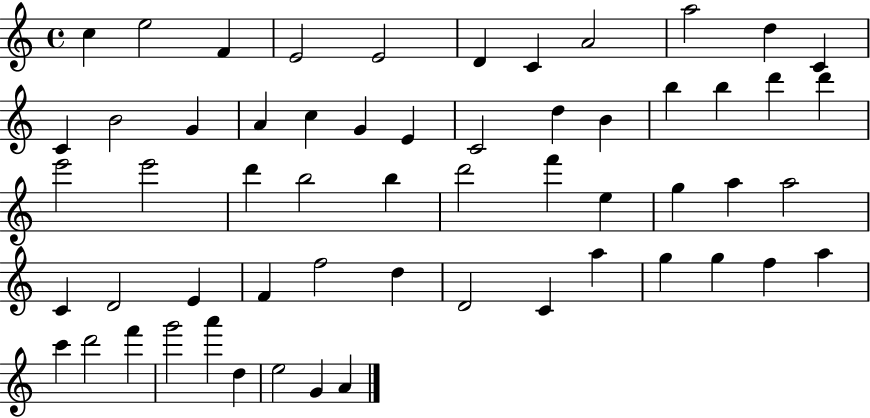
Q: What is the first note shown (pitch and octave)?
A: C5